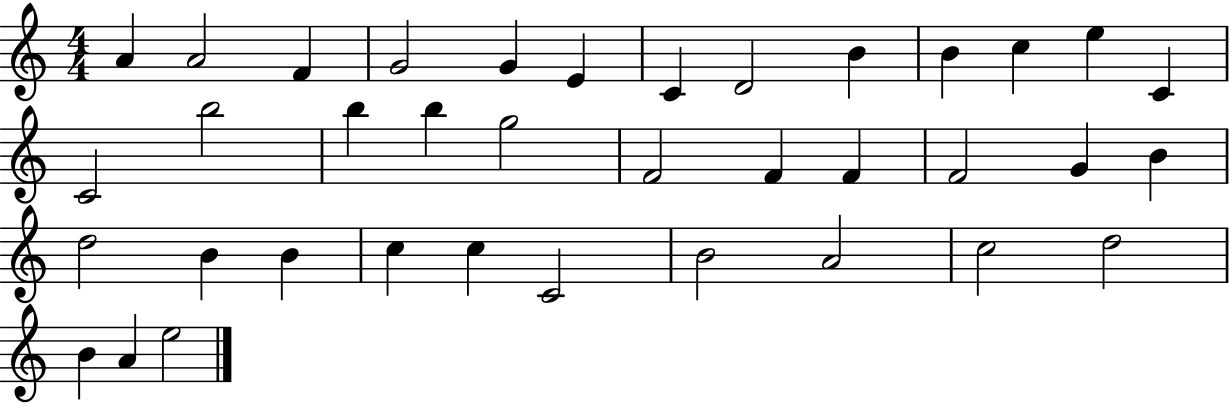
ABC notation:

X:1
T:
M:4/4
L:1/8
K:C
A2 A4 F2 | G4 G2 E2 | C2 D4 B2 | B2 c2 e2 C2 |
C4 b4 | b2 b2 g4 | F4 F2 F2 | F4 G2 B2 |
d4 B2 B2 | c2 c2 C4 | B4 A4 | c4 d4 |
B2 A2 e4 |]